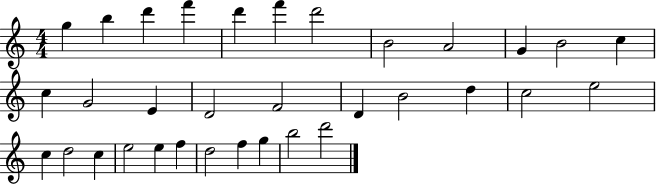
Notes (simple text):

G5/q B5/q D6/q F6/q D6/q F6/q D6/h B4/h A4/h G4/q B4/h C5/q C5/q G4/h E4/q D4/h F4/h D4/q B4/h D5/q C5/h E5/h C5/q D5/h C5/q E5/h E5/q F5/q D5/h F5/q G5/q B5/h D6/h